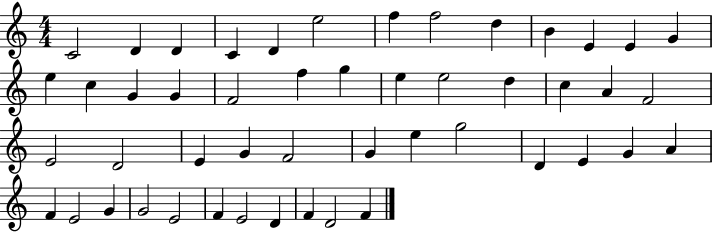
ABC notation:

X:1
T:
M:4/4
L:1/8
K:C
C4 D2 D2 | C2 D2 e4 | f2 f4 d2 | B2 E2 E2 G2 |
e2 c2 G2 G2 | F4 f2 g2 | e2 e4 d2 | c2 A2 F4 |
E4 D4 | E2 G2 F4 | G2 e2 g4 | D2 E2 G2 A2 |
F2 E4 G2 | G4 E4 | F2 E4 D2 | F2 D4 F2 |]